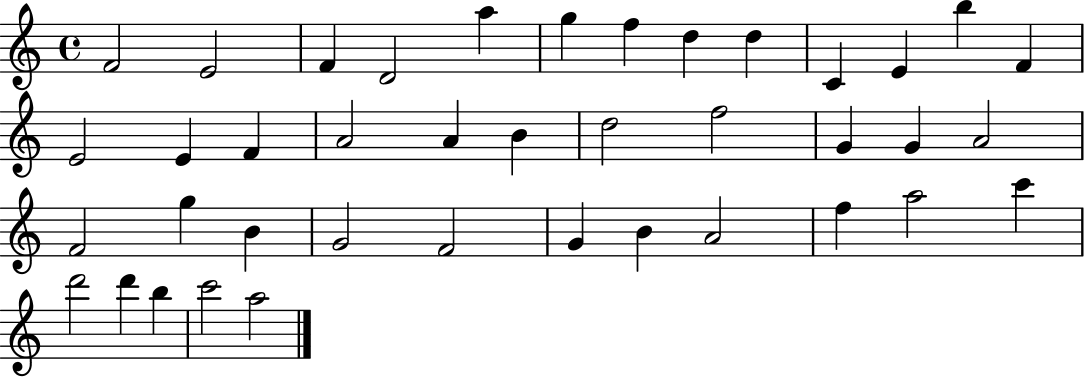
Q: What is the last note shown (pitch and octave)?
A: A5